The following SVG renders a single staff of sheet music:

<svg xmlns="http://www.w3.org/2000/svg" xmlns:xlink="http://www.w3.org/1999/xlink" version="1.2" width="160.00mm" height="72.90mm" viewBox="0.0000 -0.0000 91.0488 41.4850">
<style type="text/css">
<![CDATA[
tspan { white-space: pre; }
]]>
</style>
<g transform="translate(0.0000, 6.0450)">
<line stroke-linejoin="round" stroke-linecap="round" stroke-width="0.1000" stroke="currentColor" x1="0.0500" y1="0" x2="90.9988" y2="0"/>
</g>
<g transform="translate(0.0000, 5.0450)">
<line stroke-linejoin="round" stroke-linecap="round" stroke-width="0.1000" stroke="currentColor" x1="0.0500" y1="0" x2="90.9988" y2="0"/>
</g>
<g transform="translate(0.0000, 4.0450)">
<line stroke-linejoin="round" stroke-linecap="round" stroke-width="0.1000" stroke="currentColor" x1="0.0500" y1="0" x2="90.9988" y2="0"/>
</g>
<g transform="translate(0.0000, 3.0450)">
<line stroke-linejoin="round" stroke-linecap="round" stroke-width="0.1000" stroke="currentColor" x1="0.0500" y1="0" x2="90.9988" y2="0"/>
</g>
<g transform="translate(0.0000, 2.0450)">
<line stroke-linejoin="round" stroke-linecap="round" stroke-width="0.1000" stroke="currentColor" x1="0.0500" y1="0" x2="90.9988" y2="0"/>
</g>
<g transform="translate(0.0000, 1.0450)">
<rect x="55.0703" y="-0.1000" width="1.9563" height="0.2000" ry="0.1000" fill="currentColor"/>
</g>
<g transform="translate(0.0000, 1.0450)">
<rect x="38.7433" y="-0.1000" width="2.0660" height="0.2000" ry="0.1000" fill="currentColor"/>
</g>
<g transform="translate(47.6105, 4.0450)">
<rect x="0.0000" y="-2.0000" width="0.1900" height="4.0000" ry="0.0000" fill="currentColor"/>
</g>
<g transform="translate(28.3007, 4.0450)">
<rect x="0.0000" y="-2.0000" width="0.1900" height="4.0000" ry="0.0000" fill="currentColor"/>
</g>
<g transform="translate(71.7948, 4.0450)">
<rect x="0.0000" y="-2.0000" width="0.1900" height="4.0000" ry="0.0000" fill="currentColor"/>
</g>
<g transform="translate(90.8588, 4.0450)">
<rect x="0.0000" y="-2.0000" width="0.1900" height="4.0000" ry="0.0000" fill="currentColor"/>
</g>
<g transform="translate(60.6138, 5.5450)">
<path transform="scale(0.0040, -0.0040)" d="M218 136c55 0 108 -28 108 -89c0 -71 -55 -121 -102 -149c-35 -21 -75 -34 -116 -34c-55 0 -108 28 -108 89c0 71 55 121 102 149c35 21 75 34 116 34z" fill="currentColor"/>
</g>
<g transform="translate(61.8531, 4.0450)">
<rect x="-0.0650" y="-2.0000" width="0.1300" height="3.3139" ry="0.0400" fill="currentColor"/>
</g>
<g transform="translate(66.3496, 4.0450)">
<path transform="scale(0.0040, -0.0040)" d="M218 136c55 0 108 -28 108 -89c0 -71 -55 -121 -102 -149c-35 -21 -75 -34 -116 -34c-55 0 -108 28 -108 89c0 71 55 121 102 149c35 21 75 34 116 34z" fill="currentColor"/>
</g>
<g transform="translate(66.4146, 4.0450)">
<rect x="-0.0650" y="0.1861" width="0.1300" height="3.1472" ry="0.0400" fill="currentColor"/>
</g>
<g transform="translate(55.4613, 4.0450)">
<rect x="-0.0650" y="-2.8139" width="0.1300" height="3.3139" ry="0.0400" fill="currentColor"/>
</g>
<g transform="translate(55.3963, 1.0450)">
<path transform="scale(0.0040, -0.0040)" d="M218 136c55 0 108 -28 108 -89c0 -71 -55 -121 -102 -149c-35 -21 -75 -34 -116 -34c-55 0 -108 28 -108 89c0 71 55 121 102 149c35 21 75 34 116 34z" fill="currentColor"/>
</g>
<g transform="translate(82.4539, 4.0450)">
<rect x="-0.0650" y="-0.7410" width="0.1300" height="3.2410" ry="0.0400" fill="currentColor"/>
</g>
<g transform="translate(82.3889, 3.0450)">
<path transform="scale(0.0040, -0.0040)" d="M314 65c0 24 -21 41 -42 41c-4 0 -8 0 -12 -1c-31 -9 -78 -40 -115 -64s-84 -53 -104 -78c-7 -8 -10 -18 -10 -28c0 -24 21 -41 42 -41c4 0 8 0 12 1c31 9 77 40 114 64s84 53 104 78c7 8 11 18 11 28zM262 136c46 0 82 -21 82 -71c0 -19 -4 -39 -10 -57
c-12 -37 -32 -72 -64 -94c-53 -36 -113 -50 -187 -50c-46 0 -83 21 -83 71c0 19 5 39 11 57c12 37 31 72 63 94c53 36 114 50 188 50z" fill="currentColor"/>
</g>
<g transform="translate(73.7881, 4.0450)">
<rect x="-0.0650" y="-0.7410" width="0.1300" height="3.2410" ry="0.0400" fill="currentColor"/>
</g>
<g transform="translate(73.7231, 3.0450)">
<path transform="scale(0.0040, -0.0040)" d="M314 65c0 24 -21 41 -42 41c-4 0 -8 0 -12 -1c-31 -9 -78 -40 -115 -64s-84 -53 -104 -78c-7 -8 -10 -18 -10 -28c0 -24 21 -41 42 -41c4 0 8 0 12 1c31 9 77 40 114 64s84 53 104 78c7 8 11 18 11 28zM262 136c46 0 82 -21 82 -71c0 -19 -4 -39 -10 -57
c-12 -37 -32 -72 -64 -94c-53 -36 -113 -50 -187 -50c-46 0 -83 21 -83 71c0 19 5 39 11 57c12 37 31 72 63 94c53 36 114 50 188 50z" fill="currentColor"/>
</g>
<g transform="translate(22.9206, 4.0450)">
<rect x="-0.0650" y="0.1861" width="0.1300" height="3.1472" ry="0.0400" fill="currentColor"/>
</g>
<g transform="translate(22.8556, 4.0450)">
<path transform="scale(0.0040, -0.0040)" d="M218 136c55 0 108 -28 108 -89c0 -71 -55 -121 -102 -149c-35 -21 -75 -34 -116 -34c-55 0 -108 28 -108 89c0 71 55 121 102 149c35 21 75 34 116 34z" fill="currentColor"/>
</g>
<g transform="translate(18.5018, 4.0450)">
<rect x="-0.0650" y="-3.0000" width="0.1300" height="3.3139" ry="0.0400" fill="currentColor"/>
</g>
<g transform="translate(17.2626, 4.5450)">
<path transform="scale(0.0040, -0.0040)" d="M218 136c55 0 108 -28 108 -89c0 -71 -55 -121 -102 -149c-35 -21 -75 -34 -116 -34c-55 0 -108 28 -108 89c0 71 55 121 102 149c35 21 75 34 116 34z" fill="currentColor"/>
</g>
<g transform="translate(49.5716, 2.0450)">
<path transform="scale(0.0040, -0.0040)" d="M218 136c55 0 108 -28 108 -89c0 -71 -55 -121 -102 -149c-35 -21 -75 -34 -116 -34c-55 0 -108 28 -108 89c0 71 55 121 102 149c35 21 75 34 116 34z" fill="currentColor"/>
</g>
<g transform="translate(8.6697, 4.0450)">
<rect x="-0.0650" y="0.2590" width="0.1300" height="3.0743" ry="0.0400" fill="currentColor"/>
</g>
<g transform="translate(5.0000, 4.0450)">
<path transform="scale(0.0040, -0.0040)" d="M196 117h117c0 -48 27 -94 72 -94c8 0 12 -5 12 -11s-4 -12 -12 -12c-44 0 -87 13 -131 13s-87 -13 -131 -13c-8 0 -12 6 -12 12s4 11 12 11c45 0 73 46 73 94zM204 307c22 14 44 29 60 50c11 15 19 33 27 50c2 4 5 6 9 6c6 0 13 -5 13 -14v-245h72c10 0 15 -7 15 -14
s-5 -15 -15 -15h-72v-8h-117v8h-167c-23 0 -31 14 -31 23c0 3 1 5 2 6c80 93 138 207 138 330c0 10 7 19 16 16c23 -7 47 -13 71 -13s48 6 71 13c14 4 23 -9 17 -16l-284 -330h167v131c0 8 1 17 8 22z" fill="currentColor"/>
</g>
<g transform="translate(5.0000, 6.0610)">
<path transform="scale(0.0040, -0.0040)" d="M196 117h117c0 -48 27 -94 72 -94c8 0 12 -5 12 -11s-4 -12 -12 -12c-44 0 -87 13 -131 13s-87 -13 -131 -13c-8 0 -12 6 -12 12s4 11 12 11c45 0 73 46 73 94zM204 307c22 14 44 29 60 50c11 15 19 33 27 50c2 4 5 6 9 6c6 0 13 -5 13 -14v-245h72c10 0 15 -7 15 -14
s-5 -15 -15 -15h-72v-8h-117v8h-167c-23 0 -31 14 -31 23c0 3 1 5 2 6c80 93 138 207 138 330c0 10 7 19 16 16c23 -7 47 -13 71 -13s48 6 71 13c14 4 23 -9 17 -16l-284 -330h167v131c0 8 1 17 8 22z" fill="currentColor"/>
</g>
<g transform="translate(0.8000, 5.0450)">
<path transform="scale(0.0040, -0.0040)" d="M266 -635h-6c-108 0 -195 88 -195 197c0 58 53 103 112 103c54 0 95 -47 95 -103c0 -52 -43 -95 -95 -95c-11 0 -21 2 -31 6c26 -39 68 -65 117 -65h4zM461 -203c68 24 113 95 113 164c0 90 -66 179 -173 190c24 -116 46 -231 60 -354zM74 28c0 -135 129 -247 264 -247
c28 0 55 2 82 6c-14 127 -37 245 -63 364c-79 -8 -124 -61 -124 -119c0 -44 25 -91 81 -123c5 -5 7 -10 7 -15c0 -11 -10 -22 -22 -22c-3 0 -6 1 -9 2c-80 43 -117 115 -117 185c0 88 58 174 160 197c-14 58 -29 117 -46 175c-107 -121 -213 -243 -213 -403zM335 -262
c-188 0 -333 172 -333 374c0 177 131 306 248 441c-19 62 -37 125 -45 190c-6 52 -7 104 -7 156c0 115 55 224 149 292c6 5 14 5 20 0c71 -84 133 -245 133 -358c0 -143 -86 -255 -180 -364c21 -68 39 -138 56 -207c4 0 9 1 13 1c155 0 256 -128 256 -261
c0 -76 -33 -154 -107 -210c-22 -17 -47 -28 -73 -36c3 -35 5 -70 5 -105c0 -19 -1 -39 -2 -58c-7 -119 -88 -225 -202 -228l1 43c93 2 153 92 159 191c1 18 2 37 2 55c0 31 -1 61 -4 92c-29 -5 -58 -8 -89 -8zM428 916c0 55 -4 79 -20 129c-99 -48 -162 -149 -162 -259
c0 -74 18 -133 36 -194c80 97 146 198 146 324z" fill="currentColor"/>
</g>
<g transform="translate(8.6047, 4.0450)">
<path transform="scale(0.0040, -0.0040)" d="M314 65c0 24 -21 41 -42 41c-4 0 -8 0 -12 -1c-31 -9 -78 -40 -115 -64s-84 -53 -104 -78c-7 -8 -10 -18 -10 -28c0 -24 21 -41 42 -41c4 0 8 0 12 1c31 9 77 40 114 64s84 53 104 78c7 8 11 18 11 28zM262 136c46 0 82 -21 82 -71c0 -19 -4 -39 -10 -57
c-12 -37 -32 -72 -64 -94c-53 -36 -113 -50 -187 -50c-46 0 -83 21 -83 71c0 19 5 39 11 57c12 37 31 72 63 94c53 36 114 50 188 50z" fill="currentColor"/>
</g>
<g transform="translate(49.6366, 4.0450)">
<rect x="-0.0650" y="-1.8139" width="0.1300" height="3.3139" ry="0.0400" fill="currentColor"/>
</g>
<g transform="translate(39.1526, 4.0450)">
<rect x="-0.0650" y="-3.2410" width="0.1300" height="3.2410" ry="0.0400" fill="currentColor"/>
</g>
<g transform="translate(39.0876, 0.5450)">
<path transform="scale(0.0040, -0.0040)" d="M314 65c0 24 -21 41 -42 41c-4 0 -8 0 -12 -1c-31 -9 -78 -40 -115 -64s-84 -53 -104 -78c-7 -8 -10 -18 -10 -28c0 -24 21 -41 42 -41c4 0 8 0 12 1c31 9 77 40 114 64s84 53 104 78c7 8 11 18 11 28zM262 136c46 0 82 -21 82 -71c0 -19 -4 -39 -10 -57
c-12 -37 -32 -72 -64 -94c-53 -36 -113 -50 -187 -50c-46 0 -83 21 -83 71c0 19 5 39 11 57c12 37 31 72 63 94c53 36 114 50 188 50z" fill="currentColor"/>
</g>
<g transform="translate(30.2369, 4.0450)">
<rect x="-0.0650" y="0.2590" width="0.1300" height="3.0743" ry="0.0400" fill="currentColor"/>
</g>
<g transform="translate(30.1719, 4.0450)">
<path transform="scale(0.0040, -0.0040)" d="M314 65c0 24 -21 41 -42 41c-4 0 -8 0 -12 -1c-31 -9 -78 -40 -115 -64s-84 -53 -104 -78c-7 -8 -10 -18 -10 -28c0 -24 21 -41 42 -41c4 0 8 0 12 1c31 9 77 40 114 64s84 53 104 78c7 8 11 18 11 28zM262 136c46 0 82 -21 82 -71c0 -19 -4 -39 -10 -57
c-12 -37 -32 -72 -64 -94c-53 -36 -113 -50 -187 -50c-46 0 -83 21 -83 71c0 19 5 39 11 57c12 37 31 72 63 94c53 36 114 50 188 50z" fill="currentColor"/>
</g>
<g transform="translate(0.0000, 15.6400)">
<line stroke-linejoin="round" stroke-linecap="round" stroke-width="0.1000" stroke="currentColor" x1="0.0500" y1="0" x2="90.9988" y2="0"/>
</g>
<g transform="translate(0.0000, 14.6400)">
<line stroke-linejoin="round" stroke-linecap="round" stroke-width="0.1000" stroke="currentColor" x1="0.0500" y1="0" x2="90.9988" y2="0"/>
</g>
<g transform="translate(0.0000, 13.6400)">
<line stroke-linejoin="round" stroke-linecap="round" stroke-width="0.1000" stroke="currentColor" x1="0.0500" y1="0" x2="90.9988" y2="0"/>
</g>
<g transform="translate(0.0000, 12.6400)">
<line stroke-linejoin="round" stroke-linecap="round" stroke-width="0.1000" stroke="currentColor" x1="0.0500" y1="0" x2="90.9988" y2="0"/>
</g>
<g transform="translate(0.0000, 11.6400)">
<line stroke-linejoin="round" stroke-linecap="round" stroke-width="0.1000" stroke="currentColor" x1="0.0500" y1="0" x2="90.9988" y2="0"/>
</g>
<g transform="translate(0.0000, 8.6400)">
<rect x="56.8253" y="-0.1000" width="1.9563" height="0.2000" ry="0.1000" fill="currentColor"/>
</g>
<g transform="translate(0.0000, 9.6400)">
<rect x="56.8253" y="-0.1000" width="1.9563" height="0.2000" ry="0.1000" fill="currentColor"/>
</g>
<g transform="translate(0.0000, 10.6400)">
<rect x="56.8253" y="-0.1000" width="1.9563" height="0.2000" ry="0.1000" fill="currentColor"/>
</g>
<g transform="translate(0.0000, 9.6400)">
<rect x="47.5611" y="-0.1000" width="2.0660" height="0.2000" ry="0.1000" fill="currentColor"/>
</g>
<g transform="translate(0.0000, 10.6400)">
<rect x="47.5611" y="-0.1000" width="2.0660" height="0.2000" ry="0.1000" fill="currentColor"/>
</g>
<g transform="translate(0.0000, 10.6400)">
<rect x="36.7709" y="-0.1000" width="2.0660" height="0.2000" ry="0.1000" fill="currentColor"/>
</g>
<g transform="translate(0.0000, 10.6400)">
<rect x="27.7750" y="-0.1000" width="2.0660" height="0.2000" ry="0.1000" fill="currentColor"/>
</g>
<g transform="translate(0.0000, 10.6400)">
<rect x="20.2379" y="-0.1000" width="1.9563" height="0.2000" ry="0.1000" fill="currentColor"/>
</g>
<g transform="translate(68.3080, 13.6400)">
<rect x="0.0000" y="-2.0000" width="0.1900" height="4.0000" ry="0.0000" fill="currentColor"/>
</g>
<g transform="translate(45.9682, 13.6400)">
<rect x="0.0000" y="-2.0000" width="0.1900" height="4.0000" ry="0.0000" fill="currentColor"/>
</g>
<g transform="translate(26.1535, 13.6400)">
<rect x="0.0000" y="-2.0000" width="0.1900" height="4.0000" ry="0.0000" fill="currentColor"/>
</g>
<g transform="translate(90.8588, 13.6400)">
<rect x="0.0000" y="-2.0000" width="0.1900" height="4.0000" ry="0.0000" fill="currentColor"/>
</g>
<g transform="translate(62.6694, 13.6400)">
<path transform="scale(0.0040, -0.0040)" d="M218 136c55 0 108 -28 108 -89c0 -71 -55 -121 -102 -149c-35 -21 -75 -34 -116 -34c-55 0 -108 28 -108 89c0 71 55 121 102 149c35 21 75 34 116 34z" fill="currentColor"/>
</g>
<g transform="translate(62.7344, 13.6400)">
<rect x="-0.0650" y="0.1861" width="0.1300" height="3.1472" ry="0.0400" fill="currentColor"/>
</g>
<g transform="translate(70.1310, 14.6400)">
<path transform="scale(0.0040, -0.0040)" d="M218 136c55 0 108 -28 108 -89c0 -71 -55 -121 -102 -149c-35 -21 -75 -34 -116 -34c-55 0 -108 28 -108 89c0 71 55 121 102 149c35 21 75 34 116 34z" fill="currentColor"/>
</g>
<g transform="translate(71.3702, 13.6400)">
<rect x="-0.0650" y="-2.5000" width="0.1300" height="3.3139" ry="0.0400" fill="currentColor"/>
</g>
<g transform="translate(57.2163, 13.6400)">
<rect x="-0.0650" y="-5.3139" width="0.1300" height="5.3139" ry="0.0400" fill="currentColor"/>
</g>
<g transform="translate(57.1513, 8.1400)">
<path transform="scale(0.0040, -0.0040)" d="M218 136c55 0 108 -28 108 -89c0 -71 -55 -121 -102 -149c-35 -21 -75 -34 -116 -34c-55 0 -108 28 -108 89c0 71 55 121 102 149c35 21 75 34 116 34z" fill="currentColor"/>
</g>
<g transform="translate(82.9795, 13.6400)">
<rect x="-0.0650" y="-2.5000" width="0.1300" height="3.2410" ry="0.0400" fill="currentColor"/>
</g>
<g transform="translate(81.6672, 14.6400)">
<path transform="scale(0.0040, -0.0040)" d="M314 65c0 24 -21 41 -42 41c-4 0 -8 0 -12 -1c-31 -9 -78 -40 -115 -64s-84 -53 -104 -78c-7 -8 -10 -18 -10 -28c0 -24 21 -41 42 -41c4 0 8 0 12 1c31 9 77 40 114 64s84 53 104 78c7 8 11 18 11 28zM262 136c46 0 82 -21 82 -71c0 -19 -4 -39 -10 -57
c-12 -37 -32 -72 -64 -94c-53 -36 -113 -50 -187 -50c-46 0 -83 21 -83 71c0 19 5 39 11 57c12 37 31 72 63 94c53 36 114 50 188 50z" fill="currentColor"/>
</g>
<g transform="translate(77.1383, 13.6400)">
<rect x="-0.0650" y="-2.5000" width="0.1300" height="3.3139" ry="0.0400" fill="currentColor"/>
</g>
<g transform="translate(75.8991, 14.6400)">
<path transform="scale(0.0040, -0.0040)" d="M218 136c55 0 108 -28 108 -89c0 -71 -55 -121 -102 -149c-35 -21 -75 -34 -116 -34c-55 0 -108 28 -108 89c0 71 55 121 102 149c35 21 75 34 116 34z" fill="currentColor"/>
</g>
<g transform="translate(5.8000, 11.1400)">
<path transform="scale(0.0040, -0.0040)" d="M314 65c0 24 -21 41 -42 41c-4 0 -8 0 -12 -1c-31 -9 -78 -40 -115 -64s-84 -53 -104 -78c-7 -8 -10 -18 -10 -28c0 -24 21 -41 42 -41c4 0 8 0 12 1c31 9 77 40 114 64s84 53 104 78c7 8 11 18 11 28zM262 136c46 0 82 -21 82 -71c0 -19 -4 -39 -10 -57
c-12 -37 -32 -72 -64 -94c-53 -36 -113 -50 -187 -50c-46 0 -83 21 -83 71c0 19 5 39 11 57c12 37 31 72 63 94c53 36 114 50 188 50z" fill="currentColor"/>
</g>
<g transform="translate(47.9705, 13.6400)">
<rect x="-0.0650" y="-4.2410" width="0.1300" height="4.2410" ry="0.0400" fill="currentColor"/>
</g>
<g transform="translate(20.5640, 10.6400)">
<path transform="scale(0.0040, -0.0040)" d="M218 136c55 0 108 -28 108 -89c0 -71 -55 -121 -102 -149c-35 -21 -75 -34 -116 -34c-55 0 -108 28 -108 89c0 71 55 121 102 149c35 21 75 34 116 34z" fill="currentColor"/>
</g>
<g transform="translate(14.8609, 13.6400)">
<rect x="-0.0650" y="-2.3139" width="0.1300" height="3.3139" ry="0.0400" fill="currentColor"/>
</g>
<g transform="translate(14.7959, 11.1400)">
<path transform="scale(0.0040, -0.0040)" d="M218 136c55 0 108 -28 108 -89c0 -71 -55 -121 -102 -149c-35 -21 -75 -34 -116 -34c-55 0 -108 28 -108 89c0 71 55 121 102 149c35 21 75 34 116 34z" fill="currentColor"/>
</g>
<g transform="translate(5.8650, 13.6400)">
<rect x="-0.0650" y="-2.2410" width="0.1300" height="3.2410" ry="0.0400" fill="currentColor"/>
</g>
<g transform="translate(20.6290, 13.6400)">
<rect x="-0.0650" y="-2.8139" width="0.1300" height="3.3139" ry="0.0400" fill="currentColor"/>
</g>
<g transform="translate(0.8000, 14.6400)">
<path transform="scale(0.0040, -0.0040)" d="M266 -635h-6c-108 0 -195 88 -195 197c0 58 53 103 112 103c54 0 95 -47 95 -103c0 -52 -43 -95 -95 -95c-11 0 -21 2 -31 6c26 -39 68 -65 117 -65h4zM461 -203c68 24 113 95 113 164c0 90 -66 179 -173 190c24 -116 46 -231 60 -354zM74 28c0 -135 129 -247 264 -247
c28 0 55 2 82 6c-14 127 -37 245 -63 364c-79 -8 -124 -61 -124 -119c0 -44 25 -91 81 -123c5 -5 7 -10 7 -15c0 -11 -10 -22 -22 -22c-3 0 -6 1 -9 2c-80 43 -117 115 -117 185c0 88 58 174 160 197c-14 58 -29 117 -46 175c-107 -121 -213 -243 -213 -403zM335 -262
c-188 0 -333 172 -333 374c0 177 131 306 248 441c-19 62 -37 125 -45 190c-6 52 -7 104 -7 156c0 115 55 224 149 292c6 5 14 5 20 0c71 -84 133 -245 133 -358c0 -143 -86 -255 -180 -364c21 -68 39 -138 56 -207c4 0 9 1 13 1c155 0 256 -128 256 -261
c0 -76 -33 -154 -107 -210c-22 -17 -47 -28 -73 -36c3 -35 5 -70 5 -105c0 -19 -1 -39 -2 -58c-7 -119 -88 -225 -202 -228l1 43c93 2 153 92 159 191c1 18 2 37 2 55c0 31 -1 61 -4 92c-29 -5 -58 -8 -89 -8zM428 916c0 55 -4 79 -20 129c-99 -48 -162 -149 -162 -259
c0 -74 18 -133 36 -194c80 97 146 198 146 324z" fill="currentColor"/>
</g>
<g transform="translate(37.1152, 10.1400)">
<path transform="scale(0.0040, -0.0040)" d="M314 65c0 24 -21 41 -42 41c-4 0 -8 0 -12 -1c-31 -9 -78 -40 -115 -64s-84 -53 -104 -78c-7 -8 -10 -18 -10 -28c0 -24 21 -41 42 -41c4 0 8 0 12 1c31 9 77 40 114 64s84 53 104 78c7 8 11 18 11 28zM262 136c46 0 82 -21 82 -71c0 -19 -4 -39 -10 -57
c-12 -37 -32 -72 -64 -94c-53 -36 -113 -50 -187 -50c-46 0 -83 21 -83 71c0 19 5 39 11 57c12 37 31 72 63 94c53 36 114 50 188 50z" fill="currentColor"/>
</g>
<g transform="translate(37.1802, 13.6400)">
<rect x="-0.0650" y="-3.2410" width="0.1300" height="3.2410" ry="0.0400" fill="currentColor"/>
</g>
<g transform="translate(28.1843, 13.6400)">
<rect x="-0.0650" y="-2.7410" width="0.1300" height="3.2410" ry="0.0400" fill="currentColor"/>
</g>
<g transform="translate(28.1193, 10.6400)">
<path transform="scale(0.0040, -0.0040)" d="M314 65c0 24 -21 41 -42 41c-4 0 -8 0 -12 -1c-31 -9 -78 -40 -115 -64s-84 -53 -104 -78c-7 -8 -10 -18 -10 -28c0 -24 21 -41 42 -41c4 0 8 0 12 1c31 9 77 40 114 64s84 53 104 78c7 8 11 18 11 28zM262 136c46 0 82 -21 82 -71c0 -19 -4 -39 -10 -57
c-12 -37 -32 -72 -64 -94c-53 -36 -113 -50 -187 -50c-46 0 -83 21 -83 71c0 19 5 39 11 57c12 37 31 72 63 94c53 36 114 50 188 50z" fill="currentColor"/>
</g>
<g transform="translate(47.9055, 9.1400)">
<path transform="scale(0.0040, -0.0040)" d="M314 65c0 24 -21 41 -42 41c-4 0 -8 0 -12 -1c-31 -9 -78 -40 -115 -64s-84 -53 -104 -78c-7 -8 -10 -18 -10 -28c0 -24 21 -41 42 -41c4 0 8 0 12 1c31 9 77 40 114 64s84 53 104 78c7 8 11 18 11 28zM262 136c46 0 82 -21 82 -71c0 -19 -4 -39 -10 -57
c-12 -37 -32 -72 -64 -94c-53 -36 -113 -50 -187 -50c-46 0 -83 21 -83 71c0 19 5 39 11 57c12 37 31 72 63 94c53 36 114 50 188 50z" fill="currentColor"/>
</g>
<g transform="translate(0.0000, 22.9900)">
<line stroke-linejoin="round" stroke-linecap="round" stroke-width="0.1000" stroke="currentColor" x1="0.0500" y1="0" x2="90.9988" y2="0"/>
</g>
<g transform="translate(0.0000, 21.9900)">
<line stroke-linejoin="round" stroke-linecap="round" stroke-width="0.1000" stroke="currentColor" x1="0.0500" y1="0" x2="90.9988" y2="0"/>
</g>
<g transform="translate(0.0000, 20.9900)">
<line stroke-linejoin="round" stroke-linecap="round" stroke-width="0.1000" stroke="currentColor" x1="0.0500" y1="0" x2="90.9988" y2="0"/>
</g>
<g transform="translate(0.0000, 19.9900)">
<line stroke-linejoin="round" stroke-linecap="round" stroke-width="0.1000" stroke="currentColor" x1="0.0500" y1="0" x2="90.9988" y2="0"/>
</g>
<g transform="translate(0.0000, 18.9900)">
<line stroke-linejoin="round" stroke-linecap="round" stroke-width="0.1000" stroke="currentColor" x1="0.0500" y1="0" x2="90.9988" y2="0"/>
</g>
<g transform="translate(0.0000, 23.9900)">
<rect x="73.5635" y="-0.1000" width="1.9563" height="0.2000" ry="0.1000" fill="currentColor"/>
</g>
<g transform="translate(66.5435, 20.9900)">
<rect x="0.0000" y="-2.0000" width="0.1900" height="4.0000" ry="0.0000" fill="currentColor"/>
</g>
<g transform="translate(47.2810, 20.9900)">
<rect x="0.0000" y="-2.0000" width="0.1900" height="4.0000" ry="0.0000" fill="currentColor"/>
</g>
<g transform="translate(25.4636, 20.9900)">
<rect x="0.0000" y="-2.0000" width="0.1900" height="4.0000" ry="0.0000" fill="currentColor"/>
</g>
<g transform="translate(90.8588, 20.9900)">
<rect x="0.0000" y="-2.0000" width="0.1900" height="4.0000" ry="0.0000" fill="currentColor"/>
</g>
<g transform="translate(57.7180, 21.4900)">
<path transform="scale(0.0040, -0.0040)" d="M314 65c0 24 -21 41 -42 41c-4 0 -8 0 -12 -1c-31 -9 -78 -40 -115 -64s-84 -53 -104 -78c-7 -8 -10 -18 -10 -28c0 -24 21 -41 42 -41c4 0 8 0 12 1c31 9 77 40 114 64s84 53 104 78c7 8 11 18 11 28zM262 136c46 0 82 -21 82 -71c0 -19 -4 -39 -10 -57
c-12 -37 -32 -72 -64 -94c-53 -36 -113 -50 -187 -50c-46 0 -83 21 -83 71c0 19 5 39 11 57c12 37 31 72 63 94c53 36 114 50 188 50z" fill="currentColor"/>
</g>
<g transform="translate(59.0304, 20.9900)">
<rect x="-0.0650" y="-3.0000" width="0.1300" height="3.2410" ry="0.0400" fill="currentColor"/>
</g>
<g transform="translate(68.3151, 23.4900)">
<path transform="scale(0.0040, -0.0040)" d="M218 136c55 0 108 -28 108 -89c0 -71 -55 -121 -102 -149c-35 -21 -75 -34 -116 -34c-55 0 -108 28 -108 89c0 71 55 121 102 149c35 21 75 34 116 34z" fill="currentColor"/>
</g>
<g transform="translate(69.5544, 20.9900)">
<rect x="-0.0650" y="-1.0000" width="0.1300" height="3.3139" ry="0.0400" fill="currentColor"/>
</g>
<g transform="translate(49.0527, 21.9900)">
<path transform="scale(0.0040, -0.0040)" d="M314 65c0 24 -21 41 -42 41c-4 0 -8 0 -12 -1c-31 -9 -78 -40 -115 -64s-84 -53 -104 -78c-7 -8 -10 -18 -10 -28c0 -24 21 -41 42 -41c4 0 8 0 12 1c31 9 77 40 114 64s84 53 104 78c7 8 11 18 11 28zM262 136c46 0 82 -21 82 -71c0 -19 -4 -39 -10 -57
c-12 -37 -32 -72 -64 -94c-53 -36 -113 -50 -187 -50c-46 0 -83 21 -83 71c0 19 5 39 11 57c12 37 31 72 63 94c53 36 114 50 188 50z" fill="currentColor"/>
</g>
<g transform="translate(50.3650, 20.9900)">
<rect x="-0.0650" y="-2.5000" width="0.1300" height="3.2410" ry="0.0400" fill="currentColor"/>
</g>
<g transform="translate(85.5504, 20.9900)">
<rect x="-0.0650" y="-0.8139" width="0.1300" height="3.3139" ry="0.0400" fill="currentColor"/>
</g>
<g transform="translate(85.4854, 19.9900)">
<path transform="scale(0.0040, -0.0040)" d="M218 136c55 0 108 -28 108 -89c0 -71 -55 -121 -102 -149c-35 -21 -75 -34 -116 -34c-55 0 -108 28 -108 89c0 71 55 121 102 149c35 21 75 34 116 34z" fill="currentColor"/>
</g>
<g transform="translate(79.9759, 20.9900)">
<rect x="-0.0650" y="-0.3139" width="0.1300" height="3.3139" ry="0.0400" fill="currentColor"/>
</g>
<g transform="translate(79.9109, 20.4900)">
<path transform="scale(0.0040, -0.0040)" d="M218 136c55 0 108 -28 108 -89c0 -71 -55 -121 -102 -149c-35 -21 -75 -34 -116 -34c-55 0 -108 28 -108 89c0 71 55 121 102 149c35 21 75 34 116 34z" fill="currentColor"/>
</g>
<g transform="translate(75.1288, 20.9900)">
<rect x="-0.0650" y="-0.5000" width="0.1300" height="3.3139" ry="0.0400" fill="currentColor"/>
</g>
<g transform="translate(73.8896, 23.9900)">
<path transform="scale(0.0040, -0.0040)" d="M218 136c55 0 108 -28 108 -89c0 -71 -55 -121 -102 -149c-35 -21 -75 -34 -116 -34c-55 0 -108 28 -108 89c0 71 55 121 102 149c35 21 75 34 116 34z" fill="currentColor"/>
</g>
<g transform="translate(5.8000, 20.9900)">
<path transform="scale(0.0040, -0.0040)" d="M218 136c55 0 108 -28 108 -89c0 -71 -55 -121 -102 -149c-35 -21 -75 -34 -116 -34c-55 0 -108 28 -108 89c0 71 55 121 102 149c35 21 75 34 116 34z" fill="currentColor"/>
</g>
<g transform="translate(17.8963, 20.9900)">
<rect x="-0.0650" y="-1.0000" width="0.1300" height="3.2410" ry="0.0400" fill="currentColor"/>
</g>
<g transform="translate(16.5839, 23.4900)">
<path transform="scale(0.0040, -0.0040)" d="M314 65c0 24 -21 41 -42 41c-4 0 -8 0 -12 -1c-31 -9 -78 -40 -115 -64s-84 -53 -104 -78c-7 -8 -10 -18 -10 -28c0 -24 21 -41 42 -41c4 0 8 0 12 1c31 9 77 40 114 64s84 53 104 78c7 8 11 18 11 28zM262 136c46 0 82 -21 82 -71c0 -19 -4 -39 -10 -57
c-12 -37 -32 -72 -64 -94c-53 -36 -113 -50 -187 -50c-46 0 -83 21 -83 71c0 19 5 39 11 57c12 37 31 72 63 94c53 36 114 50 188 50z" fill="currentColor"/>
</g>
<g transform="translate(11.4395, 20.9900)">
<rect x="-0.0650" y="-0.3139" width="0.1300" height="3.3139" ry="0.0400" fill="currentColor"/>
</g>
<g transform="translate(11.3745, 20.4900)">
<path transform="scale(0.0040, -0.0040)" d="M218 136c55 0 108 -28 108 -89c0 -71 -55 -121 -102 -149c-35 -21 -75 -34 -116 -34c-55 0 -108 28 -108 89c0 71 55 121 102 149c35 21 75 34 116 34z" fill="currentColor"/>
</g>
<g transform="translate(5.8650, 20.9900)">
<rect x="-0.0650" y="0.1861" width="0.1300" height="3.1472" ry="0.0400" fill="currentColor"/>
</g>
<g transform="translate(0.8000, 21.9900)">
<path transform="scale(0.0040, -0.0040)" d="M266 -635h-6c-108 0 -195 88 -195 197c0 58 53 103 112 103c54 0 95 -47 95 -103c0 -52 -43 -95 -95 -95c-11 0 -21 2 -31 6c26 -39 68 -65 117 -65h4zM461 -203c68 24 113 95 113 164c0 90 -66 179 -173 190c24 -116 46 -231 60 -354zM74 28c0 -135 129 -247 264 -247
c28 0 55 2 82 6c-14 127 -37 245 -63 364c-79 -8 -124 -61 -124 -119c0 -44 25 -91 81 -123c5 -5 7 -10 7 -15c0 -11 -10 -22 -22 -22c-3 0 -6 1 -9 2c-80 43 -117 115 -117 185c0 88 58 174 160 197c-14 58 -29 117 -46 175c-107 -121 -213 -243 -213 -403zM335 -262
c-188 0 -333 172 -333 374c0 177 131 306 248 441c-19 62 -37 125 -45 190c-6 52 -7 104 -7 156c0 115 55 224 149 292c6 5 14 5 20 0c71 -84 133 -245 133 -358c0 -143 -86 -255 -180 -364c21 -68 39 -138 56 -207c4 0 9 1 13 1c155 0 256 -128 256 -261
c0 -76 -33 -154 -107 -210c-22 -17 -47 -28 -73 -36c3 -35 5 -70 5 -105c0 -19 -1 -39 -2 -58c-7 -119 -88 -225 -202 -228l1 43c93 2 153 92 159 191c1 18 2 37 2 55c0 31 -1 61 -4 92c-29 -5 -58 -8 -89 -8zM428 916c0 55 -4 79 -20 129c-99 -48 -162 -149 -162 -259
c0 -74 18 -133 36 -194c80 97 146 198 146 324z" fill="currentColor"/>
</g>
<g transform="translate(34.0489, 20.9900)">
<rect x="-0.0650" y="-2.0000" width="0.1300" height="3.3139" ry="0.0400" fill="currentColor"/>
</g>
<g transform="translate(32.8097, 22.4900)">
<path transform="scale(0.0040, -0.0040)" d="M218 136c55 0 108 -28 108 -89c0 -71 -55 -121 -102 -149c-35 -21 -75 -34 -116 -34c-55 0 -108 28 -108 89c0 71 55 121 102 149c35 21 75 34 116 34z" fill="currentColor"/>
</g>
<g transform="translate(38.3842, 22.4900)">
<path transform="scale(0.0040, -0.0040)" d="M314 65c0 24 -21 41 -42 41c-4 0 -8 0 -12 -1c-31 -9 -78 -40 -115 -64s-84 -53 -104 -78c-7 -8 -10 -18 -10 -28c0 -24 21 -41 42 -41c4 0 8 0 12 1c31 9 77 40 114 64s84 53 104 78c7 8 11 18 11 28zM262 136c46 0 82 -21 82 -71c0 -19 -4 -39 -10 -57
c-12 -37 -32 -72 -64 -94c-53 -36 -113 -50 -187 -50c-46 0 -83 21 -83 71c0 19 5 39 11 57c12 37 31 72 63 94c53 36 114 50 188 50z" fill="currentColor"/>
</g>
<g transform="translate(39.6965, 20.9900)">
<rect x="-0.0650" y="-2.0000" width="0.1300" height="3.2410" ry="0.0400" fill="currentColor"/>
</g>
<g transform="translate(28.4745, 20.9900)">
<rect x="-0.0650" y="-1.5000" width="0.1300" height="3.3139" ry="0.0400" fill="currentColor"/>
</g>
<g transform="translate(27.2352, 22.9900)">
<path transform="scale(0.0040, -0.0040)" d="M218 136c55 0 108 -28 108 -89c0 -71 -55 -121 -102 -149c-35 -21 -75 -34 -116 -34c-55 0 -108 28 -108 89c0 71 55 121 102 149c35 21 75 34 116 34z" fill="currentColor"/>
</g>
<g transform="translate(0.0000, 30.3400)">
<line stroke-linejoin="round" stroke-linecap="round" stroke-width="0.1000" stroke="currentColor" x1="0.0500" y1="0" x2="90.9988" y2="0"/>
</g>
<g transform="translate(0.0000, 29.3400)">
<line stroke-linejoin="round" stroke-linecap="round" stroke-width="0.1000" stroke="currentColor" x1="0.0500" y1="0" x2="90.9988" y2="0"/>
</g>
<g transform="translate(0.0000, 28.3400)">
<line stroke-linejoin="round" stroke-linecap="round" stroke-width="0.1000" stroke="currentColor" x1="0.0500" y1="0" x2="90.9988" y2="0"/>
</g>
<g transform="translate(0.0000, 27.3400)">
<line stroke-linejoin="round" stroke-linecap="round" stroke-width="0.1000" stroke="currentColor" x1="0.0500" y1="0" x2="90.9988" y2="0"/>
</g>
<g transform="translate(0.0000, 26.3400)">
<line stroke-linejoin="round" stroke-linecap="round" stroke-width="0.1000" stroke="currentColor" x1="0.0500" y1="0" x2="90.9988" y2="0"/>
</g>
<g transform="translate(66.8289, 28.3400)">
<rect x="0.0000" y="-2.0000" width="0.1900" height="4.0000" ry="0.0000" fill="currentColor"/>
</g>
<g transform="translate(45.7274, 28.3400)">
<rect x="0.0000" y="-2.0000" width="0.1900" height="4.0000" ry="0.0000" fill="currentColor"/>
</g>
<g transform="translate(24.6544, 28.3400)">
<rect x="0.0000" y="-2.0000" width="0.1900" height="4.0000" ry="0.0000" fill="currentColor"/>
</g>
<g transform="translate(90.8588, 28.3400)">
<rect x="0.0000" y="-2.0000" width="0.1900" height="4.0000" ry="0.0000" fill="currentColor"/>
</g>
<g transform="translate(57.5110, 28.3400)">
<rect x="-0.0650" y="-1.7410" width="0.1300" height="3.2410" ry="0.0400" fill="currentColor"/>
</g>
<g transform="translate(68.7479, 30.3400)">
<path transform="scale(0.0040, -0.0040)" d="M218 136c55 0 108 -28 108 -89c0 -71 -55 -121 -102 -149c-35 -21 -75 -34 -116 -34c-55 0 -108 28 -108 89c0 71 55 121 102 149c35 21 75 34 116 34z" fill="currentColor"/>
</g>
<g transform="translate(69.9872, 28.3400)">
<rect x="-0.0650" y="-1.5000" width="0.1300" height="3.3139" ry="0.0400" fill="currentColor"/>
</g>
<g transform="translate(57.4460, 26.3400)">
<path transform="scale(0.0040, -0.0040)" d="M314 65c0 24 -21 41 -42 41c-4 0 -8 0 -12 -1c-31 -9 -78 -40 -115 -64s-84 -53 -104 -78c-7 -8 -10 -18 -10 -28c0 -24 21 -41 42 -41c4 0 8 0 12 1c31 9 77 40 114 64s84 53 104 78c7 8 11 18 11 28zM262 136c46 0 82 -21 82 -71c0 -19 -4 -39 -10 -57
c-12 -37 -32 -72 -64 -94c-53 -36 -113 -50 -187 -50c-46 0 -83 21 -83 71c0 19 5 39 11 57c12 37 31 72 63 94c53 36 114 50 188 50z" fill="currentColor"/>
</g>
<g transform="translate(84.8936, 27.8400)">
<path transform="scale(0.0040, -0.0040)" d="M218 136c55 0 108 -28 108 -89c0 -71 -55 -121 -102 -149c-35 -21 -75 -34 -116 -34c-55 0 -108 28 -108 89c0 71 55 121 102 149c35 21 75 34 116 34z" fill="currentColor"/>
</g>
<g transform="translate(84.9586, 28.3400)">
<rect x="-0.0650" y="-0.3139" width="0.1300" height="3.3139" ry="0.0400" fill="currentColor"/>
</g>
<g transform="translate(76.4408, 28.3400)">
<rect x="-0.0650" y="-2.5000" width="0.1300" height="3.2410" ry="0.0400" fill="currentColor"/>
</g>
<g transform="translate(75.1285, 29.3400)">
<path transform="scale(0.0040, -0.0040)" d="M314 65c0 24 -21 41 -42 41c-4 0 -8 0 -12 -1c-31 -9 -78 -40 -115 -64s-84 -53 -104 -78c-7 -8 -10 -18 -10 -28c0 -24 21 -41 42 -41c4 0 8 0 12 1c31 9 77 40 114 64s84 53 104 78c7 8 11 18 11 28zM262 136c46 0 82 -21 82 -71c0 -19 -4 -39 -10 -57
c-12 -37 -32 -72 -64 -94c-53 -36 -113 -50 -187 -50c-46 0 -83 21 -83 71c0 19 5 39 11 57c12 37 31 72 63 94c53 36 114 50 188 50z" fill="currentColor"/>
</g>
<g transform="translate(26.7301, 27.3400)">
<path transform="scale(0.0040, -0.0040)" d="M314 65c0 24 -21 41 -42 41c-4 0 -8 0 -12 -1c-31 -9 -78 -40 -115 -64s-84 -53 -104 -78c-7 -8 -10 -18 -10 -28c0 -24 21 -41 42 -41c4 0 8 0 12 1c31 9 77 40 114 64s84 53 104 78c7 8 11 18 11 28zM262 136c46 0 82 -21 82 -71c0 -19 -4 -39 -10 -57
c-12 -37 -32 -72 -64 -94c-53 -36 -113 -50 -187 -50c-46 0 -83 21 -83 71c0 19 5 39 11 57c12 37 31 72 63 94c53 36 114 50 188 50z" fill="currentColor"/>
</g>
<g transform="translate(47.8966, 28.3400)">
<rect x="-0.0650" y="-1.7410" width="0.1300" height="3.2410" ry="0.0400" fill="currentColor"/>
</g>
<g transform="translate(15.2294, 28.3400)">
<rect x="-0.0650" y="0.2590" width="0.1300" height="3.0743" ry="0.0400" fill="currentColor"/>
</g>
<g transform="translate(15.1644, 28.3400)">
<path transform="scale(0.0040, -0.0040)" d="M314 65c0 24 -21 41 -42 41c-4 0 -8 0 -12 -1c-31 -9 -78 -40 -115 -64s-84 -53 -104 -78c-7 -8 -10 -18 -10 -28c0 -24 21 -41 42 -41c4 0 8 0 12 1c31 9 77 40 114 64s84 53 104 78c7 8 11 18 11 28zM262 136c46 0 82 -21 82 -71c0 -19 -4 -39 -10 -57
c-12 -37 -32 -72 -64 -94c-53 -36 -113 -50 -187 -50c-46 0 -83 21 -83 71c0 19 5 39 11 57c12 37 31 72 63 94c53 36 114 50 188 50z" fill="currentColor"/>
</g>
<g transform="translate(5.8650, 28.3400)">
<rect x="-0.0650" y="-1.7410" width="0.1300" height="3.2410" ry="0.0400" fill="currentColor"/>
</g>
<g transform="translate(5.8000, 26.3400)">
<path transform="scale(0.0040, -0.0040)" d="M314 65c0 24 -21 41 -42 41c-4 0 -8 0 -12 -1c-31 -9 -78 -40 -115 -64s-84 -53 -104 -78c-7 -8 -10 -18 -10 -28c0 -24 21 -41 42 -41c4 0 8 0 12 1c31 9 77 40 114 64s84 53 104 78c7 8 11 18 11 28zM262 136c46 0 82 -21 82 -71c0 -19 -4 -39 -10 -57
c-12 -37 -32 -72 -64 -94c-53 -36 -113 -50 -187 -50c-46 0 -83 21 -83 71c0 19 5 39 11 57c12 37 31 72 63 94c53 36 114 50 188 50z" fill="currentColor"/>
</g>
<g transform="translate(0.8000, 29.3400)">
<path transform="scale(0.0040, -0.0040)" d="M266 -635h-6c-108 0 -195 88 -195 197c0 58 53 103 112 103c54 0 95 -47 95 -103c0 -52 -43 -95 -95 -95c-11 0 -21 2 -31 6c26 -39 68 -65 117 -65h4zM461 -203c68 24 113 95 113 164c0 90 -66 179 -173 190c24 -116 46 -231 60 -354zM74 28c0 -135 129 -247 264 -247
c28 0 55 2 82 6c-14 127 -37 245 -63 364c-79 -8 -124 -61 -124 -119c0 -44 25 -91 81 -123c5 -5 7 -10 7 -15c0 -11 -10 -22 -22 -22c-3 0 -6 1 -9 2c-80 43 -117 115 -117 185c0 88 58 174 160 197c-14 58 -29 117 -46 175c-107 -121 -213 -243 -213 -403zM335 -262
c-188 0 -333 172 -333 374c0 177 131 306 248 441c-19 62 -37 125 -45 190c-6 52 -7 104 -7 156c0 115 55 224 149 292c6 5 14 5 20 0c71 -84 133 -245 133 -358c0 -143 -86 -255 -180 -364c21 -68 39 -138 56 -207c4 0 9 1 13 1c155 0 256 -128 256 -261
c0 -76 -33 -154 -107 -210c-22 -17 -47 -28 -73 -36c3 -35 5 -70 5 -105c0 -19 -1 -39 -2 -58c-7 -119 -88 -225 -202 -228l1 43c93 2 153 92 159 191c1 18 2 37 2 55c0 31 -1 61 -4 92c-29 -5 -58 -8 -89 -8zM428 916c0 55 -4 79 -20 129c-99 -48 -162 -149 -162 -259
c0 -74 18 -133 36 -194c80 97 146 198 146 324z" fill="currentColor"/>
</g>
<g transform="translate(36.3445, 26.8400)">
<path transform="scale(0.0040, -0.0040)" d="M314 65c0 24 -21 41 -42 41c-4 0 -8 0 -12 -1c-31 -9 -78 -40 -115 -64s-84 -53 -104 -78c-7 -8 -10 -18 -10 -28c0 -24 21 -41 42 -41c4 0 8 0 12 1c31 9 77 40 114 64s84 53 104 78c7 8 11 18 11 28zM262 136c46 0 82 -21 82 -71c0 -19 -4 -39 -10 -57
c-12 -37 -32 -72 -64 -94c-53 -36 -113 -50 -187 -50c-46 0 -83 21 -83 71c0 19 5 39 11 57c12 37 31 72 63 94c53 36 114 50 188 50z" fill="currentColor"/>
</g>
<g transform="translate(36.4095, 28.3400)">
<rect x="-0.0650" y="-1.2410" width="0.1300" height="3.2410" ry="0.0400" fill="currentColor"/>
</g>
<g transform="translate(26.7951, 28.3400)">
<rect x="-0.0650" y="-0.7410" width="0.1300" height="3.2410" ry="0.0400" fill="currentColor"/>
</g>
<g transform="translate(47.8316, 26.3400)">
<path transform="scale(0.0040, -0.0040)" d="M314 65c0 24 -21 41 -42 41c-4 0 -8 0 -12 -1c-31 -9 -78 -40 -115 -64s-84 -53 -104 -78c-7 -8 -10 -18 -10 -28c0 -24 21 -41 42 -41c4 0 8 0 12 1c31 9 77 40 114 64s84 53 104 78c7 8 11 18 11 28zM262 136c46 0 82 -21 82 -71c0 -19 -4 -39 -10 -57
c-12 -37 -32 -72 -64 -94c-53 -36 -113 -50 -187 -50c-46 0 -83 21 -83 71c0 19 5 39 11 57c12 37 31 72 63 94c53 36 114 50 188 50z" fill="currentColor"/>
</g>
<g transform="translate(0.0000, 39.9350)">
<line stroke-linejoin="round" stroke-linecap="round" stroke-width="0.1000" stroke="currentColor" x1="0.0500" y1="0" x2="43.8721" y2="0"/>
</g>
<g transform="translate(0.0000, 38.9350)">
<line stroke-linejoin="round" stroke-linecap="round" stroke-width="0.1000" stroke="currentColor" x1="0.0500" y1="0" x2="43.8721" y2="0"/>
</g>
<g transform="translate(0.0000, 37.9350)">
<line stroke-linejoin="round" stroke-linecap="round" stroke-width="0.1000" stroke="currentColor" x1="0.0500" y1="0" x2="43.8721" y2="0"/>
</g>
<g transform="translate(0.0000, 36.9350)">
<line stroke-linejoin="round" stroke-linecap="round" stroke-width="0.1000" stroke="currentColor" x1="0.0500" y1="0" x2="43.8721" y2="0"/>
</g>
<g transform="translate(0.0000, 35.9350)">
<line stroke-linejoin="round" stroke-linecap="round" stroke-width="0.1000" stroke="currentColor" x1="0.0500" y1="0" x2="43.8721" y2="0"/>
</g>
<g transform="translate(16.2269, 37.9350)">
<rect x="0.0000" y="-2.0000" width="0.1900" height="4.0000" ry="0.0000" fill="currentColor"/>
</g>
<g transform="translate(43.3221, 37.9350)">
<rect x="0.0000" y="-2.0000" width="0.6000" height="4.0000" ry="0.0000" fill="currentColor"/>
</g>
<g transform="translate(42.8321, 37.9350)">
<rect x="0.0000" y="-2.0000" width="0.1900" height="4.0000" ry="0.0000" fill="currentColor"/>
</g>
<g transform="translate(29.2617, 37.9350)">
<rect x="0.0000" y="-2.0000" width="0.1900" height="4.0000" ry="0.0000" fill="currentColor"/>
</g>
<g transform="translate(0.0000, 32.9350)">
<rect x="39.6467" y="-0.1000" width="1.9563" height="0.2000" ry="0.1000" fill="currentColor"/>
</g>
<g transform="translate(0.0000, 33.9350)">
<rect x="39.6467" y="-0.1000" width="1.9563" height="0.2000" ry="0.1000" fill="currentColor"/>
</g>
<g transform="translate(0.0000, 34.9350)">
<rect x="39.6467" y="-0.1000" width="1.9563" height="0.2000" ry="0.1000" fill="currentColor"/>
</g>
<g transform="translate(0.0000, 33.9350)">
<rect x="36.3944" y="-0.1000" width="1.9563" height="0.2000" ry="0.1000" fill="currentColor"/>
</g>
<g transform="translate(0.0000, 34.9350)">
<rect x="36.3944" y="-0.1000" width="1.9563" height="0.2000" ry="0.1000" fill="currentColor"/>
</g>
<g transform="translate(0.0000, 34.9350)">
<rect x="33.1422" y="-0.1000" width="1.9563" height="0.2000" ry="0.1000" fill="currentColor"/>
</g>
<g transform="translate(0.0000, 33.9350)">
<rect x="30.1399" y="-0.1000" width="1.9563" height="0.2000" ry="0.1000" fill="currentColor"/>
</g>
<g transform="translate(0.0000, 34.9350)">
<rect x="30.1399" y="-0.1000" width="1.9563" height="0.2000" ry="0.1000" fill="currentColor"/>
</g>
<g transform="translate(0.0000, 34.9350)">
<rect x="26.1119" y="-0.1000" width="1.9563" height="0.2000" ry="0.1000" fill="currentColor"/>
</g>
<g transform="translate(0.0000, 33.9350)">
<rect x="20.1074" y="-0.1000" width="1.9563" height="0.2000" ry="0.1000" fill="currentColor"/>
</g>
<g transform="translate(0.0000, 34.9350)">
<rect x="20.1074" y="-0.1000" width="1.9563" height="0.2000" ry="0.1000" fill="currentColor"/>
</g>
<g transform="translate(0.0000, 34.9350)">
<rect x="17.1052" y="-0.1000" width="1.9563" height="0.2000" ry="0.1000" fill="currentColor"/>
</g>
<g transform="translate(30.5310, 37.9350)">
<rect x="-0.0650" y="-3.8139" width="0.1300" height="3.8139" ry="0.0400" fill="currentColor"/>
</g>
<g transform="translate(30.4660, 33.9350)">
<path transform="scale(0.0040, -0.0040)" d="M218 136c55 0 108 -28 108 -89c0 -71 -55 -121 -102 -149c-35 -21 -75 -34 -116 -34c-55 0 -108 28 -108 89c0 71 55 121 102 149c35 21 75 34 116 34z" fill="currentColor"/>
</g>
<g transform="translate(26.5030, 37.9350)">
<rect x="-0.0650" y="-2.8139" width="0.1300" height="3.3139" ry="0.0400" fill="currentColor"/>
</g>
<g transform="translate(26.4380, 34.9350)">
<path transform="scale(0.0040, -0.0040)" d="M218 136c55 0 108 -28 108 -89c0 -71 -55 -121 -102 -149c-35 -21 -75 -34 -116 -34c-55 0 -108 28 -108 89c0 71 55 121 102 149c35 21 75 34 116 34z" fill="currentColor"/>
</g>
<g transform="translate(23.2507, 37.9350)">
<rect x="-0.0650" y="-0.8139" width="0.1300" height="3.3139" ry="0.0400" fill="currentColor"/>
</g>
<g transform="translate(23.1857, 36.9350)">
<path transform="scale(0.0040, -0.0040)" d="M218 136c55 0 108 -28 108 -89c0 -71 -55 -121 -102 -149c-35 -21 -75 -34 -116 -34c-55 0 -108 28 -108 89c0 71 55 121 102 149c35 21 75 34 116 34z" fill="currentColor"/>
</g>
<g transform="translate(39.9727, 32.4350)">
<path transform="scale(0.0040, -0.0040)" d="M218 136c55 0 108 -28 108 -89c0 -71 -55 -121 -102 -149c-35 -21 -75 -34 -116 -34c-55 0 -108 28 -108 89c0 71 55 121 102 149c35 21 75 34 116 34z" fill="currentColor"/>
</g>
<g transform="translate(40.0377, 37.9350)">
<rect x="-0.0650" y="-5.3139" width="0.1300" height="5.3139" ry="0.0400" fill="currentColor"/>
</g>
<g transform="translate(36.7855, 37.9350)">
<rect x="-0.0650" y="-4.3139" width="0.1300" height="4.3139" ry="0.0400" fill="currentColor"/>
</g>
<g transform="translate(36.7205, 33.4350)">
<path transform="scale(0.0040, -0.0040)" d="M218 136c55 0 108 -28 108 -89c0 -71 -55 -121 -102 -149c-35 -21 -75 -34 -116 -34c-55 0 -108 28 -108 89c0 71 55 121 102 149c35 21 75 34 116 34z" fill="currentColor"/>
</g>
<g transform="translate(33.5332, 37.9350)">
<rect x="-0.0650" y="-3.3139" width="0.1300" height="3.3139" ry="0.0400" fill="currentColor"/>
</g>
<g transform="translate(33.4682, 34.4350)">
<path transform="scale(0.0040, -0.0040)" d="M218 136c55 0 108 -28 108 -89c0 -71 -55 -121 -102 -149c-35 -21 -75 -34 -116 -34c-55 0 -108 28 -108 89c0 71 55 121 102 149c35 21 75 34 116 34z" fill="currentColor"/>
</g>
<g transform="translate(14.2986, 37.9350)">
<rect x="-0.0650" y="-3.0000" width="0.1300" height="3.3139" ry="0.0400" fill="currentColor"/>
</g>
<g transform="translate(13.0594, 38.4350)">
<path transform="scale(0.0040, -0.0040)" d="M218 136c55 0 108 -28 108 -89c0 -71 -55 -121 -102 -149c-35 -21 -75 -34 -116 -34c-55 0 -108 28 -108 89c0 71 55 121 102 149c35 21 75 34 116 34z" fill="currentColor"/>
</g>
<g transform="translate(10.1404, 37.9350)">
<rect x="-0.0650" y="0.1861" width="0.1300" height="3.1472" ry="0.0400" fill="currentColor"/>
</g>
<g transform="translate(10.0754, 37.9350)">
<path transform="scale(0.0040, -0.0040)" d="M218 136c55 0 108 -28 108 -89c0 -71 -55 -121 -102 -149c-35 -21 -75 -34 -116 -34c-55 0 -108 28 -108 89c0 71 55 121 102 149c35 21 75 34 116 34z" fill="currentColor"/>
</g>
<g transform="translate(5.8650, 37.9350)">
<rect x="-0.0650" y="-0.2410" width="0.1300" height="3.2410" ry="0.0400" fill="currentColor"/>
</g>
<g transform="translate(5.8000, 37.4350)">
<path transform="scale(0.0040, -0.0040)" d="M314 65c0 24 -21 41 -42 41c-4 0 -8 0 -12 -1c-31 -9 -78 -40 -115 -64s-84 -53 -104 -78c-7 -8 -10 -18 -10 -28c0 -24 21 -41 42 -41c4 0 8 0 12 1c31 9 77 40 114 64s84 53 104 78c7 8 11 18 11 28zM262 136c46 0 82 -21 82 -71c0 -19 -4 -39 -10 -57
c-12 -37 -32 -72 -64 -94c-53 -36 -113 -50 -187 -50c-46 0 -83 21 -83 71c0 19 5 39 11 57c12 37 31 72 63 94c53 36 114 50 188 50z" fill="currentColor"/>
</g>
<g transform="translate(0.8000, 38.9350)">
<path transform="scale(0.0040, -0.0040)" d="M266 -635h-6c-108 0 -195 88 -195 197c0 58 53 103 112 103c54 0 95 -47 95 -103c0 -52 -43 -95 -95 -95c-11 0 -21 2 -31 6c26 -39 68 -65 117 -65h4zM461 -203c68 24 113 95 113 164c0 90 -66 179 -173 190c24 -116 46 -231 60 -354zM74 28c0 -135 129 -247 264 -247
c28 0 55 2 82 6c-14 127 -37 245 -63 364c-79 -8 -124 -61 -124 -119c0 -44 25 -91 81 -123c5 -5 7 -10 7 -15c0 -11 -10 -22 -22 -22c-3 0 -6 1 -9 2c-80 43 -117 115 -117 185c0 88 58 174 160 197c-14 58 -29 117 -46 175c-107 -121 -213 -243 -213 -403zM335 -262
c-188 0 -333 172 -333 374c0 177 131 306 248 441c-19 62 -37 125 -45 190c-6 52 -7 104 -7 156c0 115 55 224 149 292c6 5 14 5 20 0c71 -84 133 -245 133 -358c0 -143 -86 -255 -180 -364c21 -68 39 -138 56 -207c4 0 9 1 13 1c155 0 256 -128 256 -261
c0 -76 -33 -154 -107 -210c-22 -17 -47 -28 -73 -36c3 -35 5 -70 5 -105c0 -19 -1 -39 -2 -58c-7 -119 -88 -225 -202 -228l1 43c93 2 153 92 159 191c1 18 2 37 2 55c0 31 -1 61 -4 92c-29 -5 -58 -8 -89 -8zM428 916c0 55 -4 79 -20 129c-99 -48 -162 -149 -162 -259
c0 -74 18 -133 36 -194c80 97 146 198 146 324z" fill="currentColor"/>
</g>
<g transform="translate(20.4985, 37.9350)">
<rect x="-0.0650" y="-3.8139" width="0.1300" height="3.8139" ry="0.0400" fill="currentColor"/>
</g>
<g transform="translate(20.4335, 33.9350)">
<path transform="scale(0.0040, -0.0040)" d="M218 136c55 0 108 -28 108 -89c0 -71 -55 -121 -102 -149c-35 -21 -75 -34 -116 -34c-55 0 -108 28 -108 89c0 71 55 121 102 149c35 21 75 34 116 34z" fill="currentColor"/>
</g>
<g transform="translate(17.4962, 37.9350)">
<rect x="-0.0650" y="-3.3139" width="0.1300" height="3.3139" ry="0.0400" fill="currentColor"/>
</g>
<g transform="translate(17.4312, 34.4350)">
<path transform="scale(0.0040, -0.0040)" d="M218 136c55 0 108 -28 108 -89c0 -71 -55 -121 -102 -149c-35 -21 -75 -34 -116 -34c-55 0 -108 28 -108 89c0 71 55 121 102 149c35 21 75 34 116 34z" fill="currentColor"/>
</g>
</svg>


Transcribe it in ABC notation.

X:1
T:
M:4/4
L:1/8
K:C
B4 A2 B2 | B4 b4 | f2 a2 F2 B2 | d4 d4 |
g4 g2 a2 | a4 b4 | d'4 f'2 B2 | G2 G2 G4 |
B2 c2 D4 | E2 F2 F4 | G4 A4 | D2 C2 c2 d2 |
f4 B4 | d4 e4 | f4 f4 | E2 G4 c2 |
c4 B2 A2 | b2 c'2 d2 a2 | c'2 b2 d'2 f'2 |]